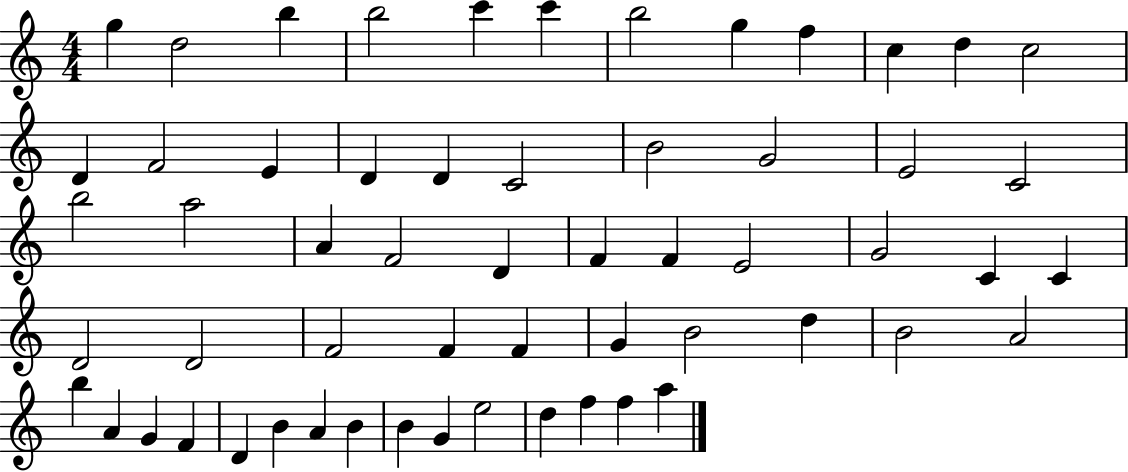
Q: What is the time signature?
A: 4/4